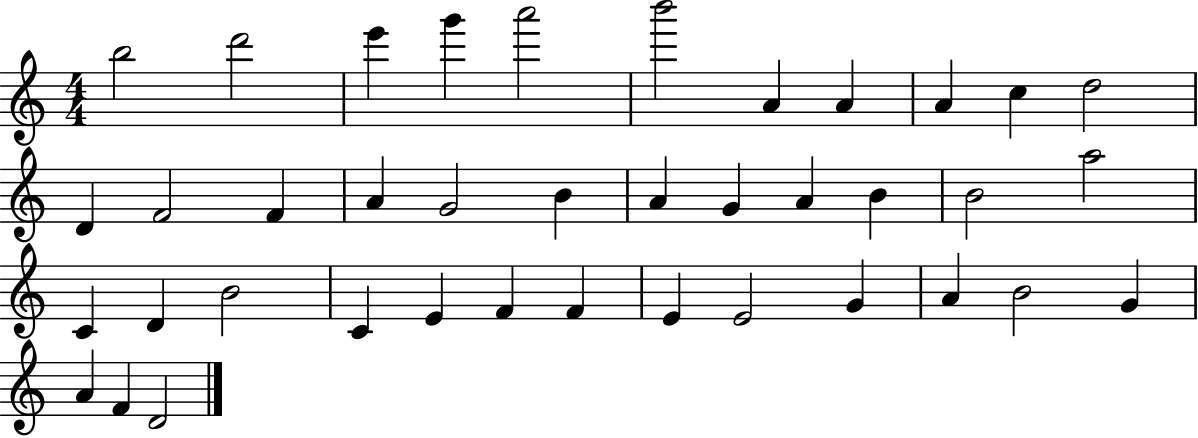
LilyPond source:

{
  \clef treble
  \numericTimeSignature
  \time 4/4
  \key c \major
  b''2 d'''2 | e'''4 g'''4 a'''2 | b'''2 a'4 a'4 | a'4 c''4 d''2 | \break d'4 f'2 f'4 | a'4 g'2 b'4 | a'4 g'4 a'4 b'4 | b'2 a''2 | \break c'4 d'4 b'2 | c'4 e'4 f'4 f'4 | e'4 e'2 g'4 | a'4 b'2 g'4 | \break a'4 f'4 d'2 | \bar "|."
}